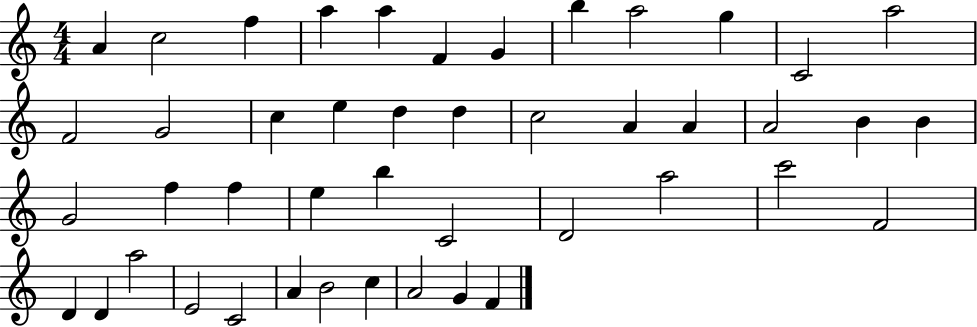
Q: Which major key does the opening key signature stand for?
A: C major